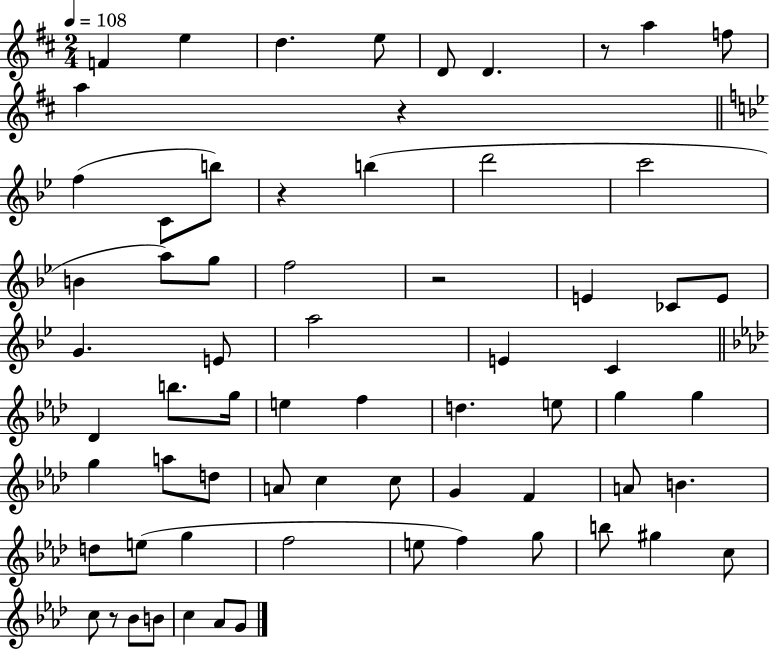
F4/q E5/q D5/q. E5/e D4/e D4/q. R/e A5/q F5/e A5/q R/q F5/q C4/e B5/e R/q B5/q D6/h C6/h B4/q A5/e G5/e F5/h R/h E4/q Cb4/e E4/e G4/q. E4/e A5/h E4/q C4/q Db4/q B5/e. G5/s E5/q F5/q D5/q. E5/e G5/q G5/q G5/q A5/e D5/e A4/e C5/q C5/e G4/q F4/q A4/e B4/q. D5/e E5/e G5/q F5/h E5/e F5/q G5/e B5/e G#5/q C5/e C5/e R/e Bb4/e B4/e C5/q Ab4/e G4/e